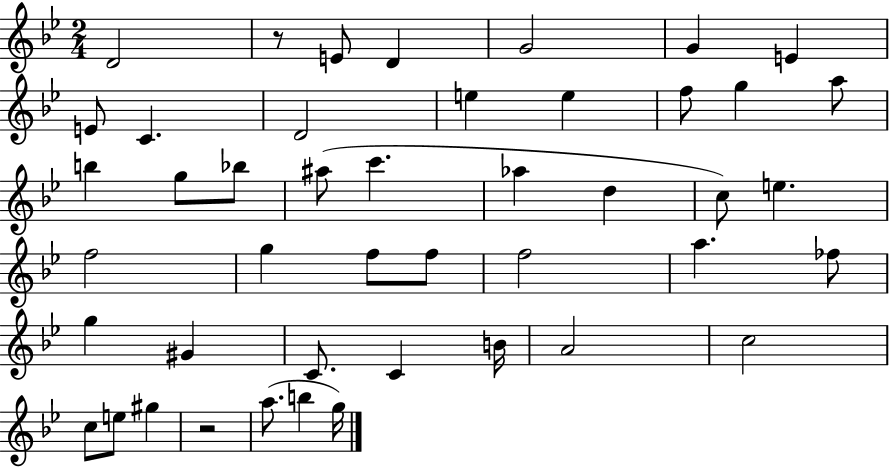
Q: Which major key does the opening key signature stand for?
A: Bb major